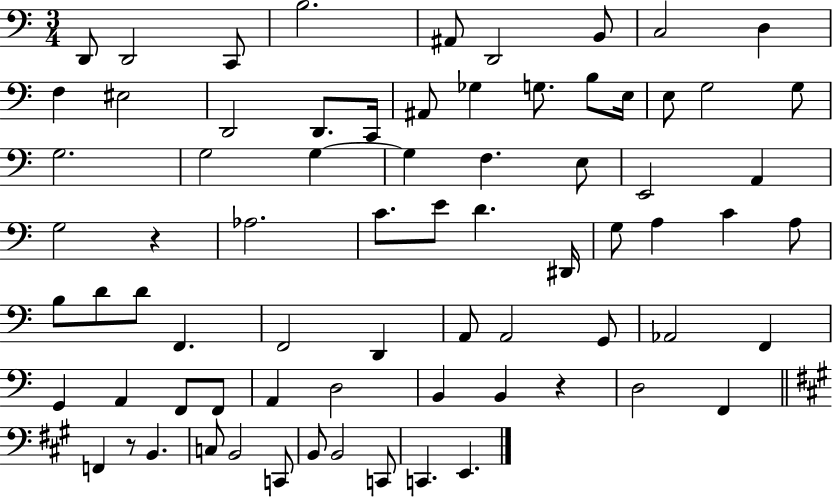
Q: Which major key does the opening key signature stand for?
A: C major